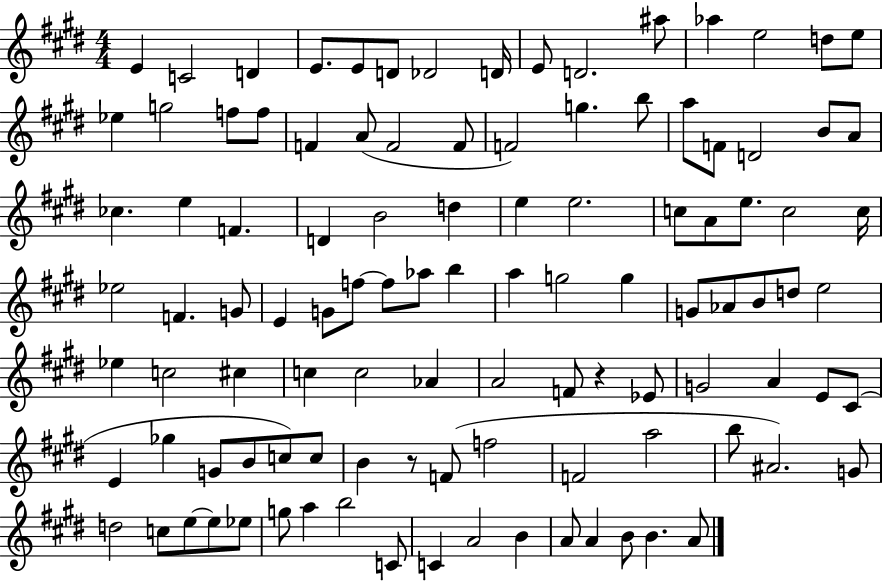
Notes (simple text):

E4/q C4/h D4/q E4/e. E4/e D4/e Db4/h D4/s E4/e D4/h. A#5/e Ab5/q E5/h D5/e E5/e Eb5/q G5/h F5/e F5/e F4/q A4/e F4/h F4/e F4/h G5/q. B5/e A5/e F4/e D4/h B4/e A4/e Cb5/q. E5/q F4/q. D4/q B4/h D5/q E5/q E5/h. C5/e A4/e E5/e. C5/h C5/s Eb5/h F4/q. G4/e E4/q G4/e F5/e F5/e Ab5/e B5/q A5/q G5/h G5/q G4/e Ab4/e B4/e D5/e E5/h Eb5/q C5/h C#5/q C5/q C5/h Ab4/q A4/h F4/e R/q Eb4/e G4/h A4/q E4/e C#4/e E4/q Gb5/q G4/e B4/e C5/e C5/e B4/q R/e F4/e F5/h F4/h A5/h B5/e A#4/h. G4/e D5/h C5/e E5/e E5/e Eb5/e G5/e A5/q B5/h C4/e C4/q A4/h B4/q A4/e A4/q B4/e B4/q. A4/e